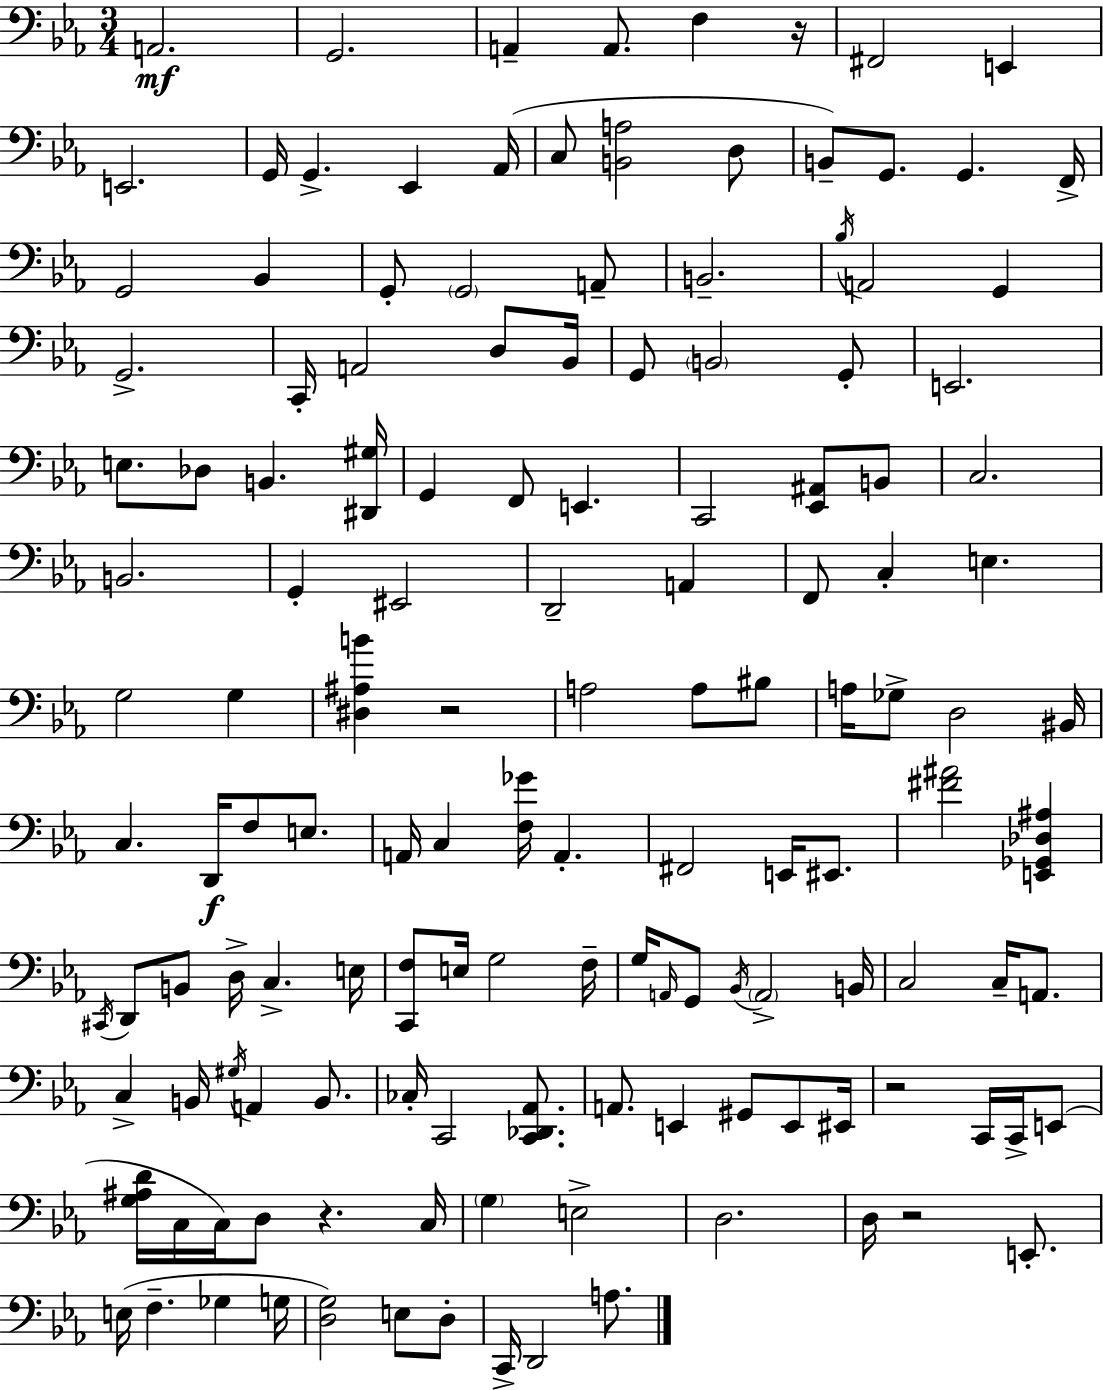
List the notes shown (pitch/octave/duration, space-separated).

A2/h. G2/h. A2/q A2/e. F3/q R/s F#2/h E2/q E2/h. G2/s G2/q. Eb2/q Ab2/s C3/e [B2,A3]/h D3/e B2/e G2/e. G2/q. F2/s G2/h Bb2/q G2/e G2/h A2/e B2/h. {Bb3/s} A2/h G2/q G2/h. C2/s A2/h D3/e Bb2/s G2/e B2/h G2/e E2/h. E3/e. Db3/e B2/q. [D#2,G#3]/s G2/q F2/e E2/q. C2/h [Eb2,A#2]/e B2/e C3/h. B2/h. G2/q E#2/h D2/h A2/q F2/e C3/q E3/q. G3/h G3/q [D#3,A#3,B4]/q R/h A3/h A3/e B#3/e A3/s Gb3/e D3/h B#2/s C3/q. D2/s F3/e E3/e. A2/s C3/q [F3,Gb4]/s A2/q. F#2/h E2/s E#2/e. [F#4,A#4]/h [E2,Gb2,Db3,A#3]/q {C#2/s} D2/e B2/e D3/s C3/q. E3/s [C2,F3]/e E3/s G3/h F3/s G3/s {A2/s} G2/e {Bb2/s} A2/h B2/s C3/h C3/s A2/e. C3/q B2/s {G#3/s} A2/q B2/e. Cb3/s C2/h [C2,Db2,Ab2]/e. A2/e. E2/q G#2/e E2/e E#2/s R/h C2/s C2/s E2/e [G3,A#3,D4]/s C3/s C3/s D3/e R/q. C3/s G3/q E3/h D3/h. D3/s R/h E2/e. E3/s F3/q. Gb3/q G3/s [D3,G3]/h E3/e D3/e C2/s D2/h A3/e.